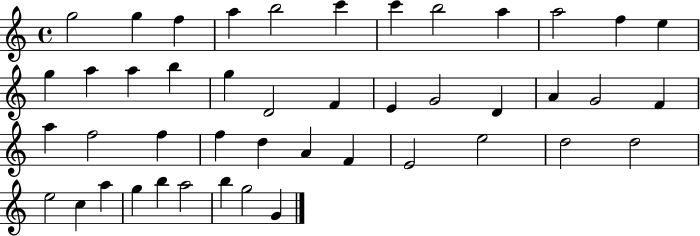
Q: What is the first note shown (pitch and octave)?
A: G5